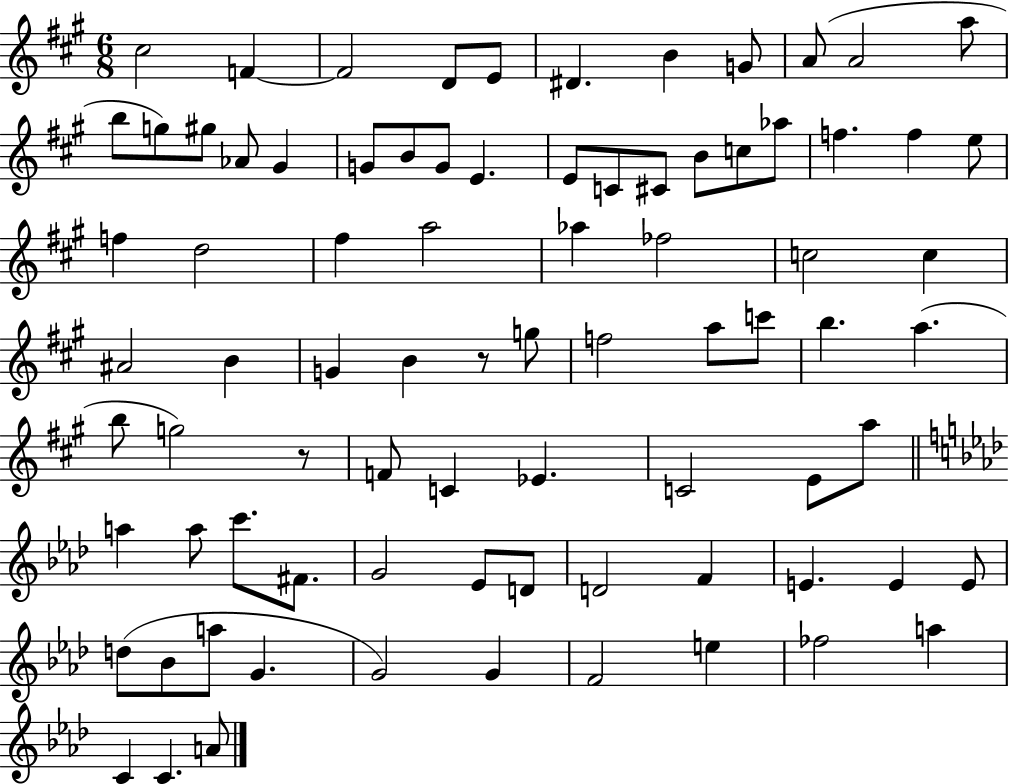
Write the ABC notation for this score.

X:1
T:
M:6/8
L:1/8
K:A
c4 =F2- | =F4 D E | ^D3 B2 =G | (A A4 a |
b =g) ^g _A ^G2 | =G B =G E3 | E =C ^C B =c _a | =f3 =f2 e |
=f2 d4 | f2 a4 | _a2 _f4 | =c4 =c2 |
^A4 B2 | =G2 B2 z =g | =f4 a =c' | b3 (a3 |
b =g4) z | =F =C2 _E3 | =C4 E a ||
K:Ab
=a2 =a c'3/2 ^F3/2 | G4 E =D | =D4 F2 | =E3 =E2 =E |
(=d B =a G3 | G4) G2 | F4 =e2 | _f4 =a2 |
C2 C3 =A |]